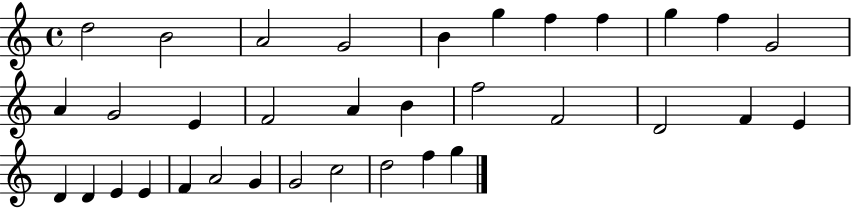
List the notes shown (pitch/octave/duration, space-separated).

D5/h B4/h A4/h G4/h B4/q G5/q F5/q F5/q G5/q F5/q G4/h A4/q G4/h E4/q F4/h A4/q B4/q F5/h F4/h D4/h F4/q E4/q D4/q D4/q E4/q E4/q F4/q A4/h G4/q G4/h C5/h D5/h F5/q G5/q